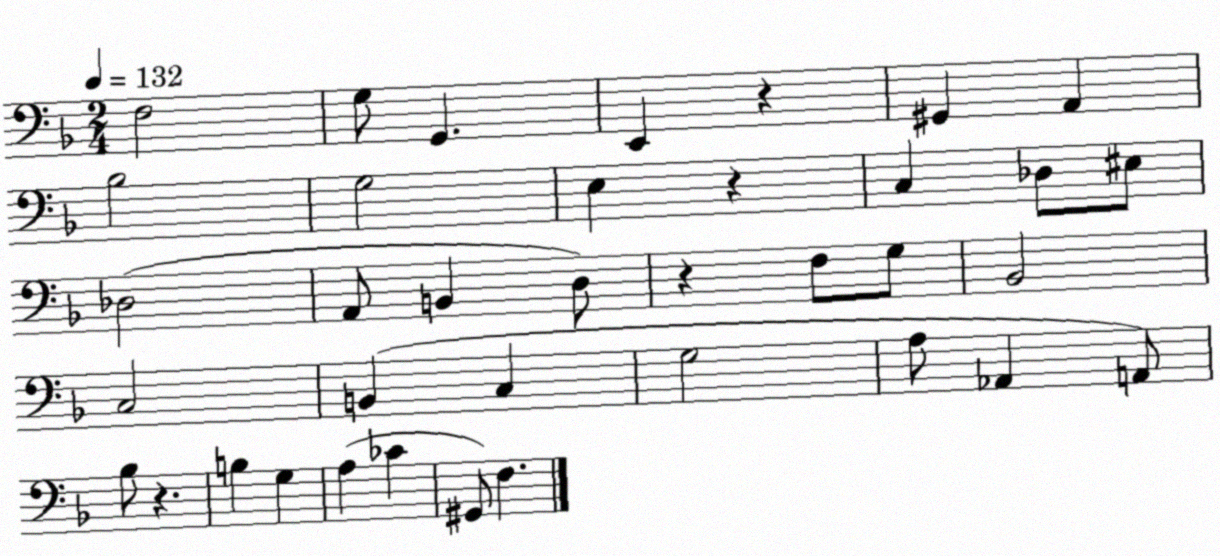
X:1
T:
M:2/4
L:1/8
Q:1/4=132
K:F clef=bass
F,4 | G, G,,3 | E,,2 z2 | ^G,,2 A,,2 |
B,4 | G,4 | E,2 z2 | C,2 _D, ^E, |
(_D,4 | A,, =B,,2 D,) | z2 F, G, | B,,4 |
C,4 | (=B,,2 C,2 | G,4 | A, _A,,2 =A,,) |
B, z3 | =B,2 G,2 | (A,2 _C2 | ^G,,) F,3 |]